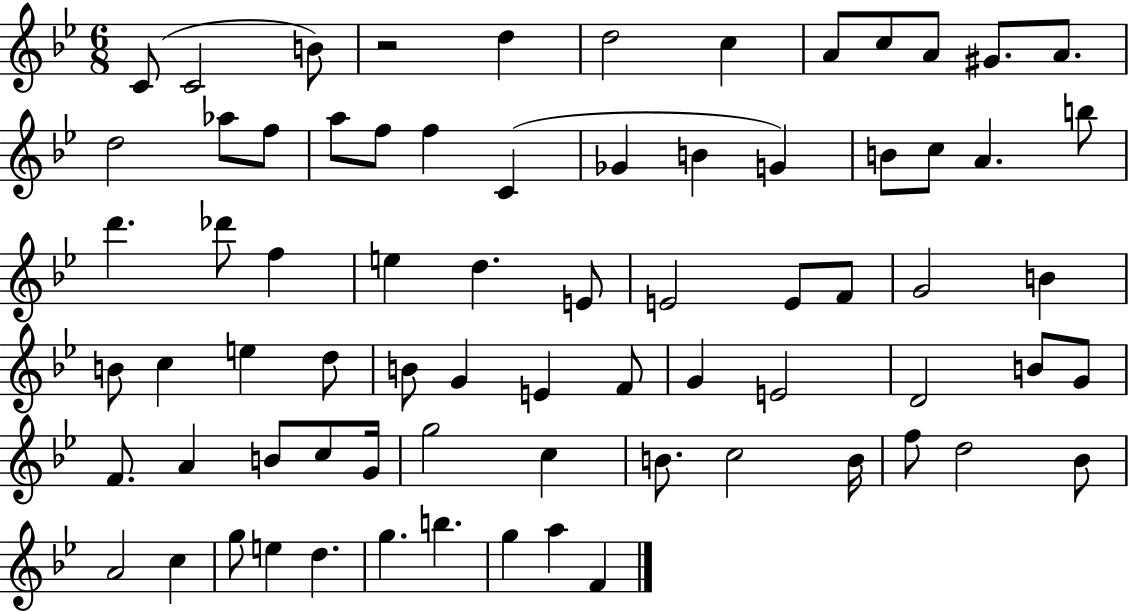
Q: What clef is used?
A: treble